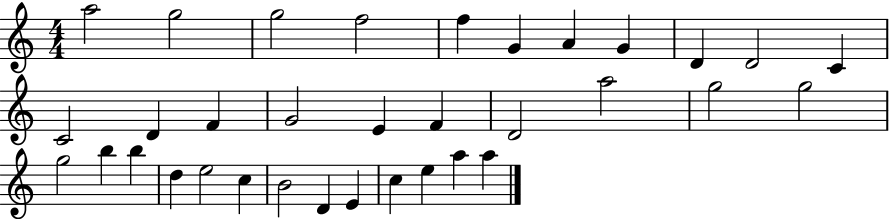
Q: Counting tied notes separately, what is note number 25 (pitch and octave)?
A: D5